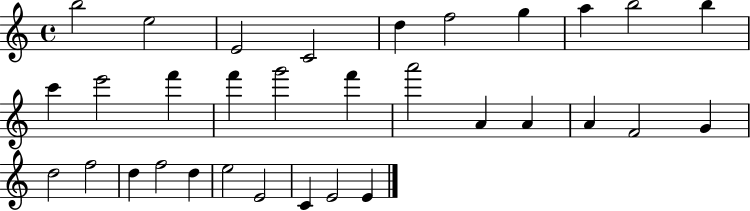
{
  \clef treble
  \time 4/4
  \defaultTimeSignature
  \key c \major
  b''2 e''2 | e'2 c'2 | d''4 f''2 g''4 | a''4 b''2 b''4 | \break c'''4 e'''2 f'''4 | f'''4 g'''2 f'''4 | a'''2 a'4 a'4 | a'4 f'2 g'4 | \break d''2 f''2 | d''4 f''2 d''4 | e''2 e'2 | c'4 e'2 e'4 | \break \bar "|."
}